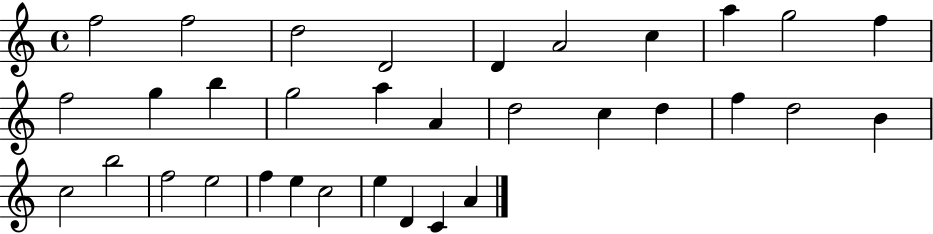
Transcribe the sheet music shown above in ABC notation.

X:1
T:
M:C
L:1/8
K:C
f4 f4 | d4 D4 | D2 A4 c2 | a2 g4 f2 |
f4 g2 b2 | g4 a2 A2 | d4 c2 d2 | f2 d4 B2 |
c4 b4 | f4 e4 | f2 e2 c4 | e2 D2 C2 A2 |]